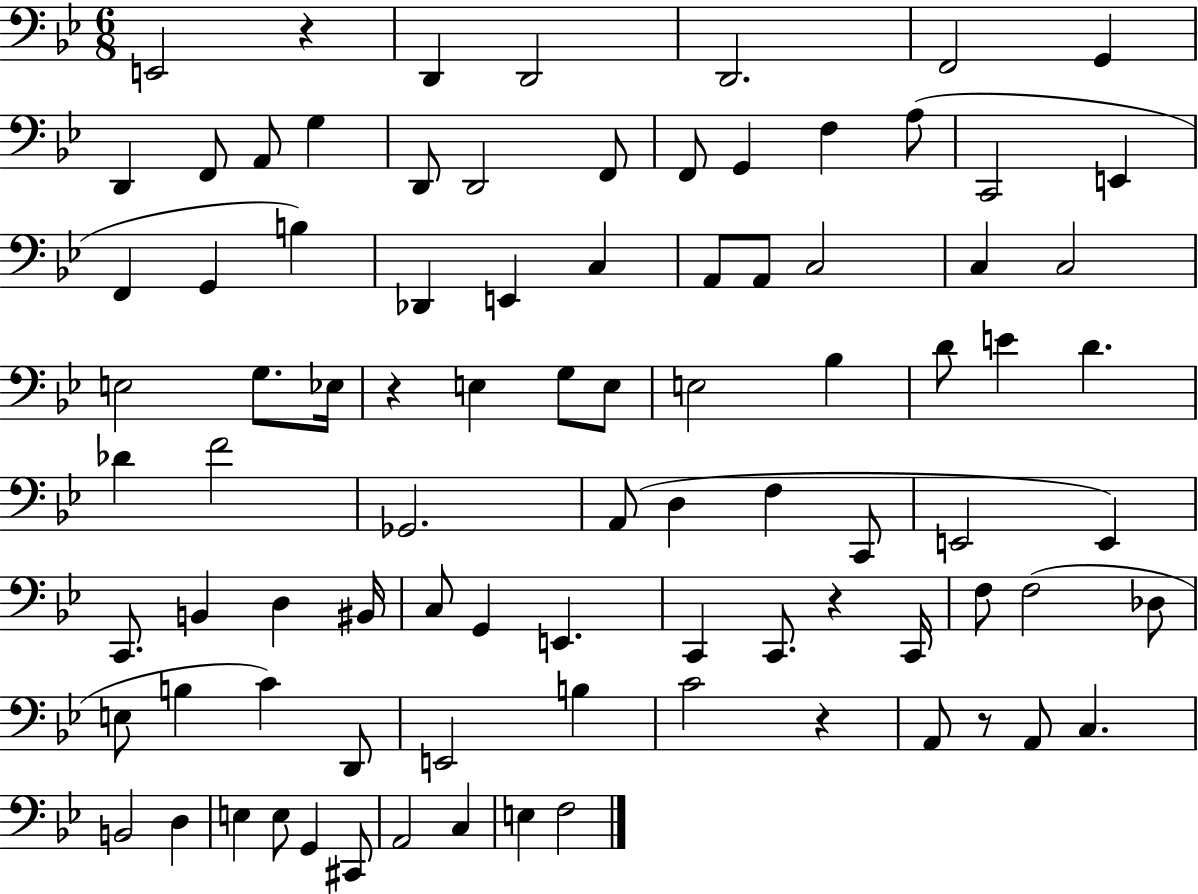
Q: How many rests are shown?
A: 5